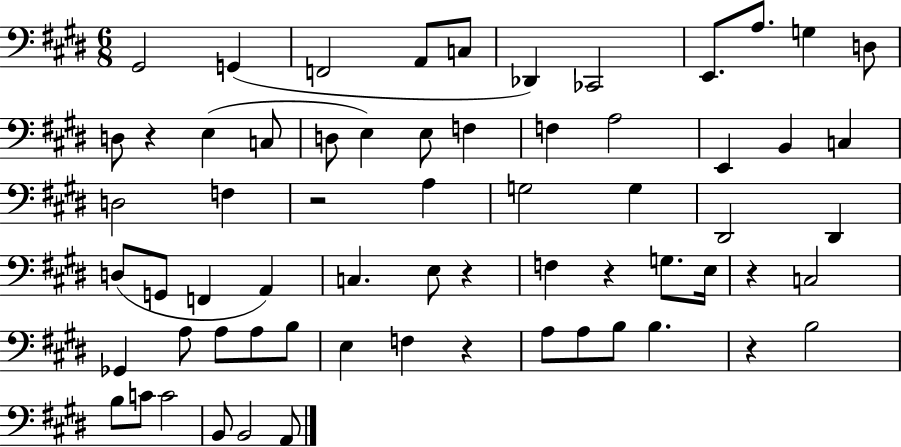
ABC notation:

X:1
T:
M:6/8
L:1/8
K:E clef=bass
G,,4 (=G,,2 | =F,,4 A,, =C, | _D,,2) _C,,4 | E,,3/2 A,3/2 =G,2 =D, |
=D, z2 (E,2 =C, | =D, E,2) E, =F,2 | =F,2 A,4 | E,,2 B,,2 =C,2 |
=D,4 =F,2 | z4 A,2 | =G,4 =G,2 | D,,4 D,,2 |
(=D, =G,, =F,,2 A,,2) | =C,3 E, z2 | =F,2 z2 =G,3/2 E,/2 | z2 =C,4 |
_G,,2 A, A, A, B, | E,2 =F,2 z2 | A, A, B, B,3 | z2 B,4 |
B, =C =C4 | B,, B,,4 A,, |]